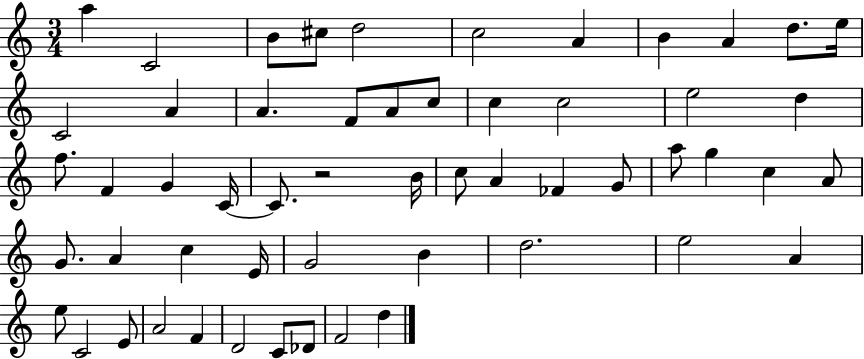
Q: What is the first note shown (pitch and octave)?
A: A5